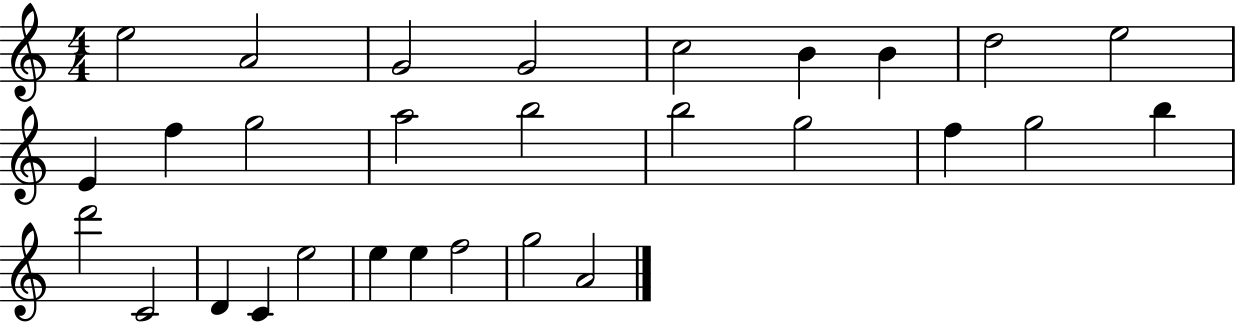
X:1
T:
M:4/4
L:1/8
K:C
e4 A4 | G4 G4 | c4 B2 B2 | d4 e4 |
E2 f2 g4 | a4 b4 | b4 g4 | f2 g4 b2 |
d'4 C4 | D2 C2 e4 | e2 e2 f4 | g4 A4 |]